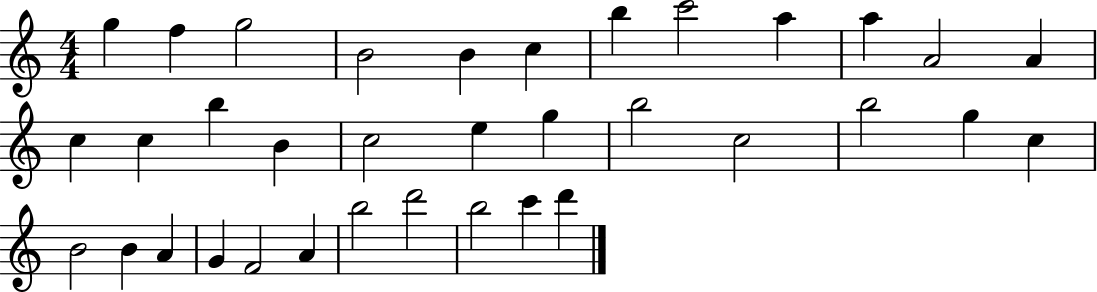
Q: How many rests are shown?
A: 0